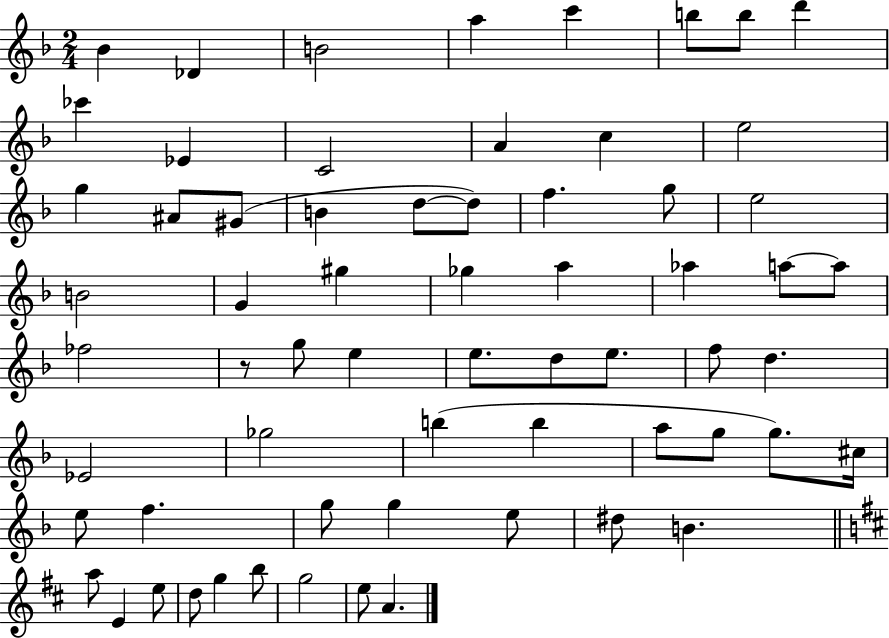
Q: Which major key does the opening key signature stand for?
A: F major